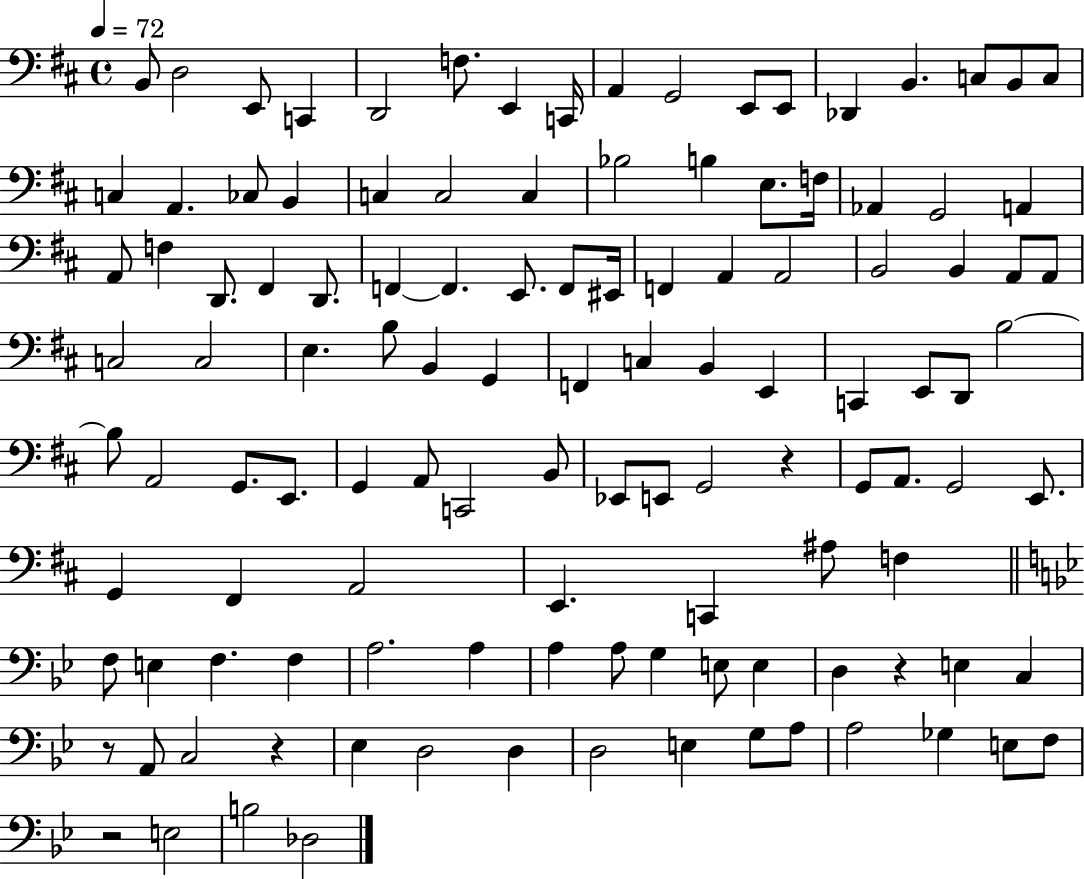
X:1
T:
M:C
L:1/8
Q:1/4=72
K:D clef=bass
B,, D,4 E,, =C,,2 | D,,4 =F,3/2 E,,2 =C,,/2 | A,,2 G,,4 E,, E,, | _D,,2 B,,3 =C, B,, =C, |
=C,2 A,,3 _C, B,,2 | =C,2 =C,4 =C,2 | _B,4 =B,2 E,3/2 =F,/2 | _A,,2 G,,4 =A,,2 |
A,, =F,2 D,,3/2 ^F,,2 D,,3/2 | =F,,2- =F,,3 E,,3/2 =F,, ^E,,/2 | =F,,2 A,,2 A,,4 | B,,4 B,,2 A,, A,, |
=C,4 =C,4 | E,3 B, B,,2 G,,2 | =F,,2 =C,2 B,,2 E,,2 | =C,,2 E,, D,, B,4- |
B, A,,4 G,,3/2 E,,3/2 | G,,2 A,, =C,,4 B,, | _E,, =E,, G,,4 z2 | G,, A,,3/2 G,,4 E,,3/2 |
G,,2 F,,2 A,,4 | E,,3 =C,,2 ^A, =F,2 ||
K:Bb clef=bass
F, =E,2 F,3 F,2 | A,6 A,2 | A,2 A, G,2 =E, =E,2 | D,2 z2 =E,2 C,2 |
z A,, C,4 z2 | E,2 D,4 D,2 | D,4 =E,2 G, A, | A,4 _G,2 =E, F, |
z4 =E,4 | =B,4 _D,4 |]